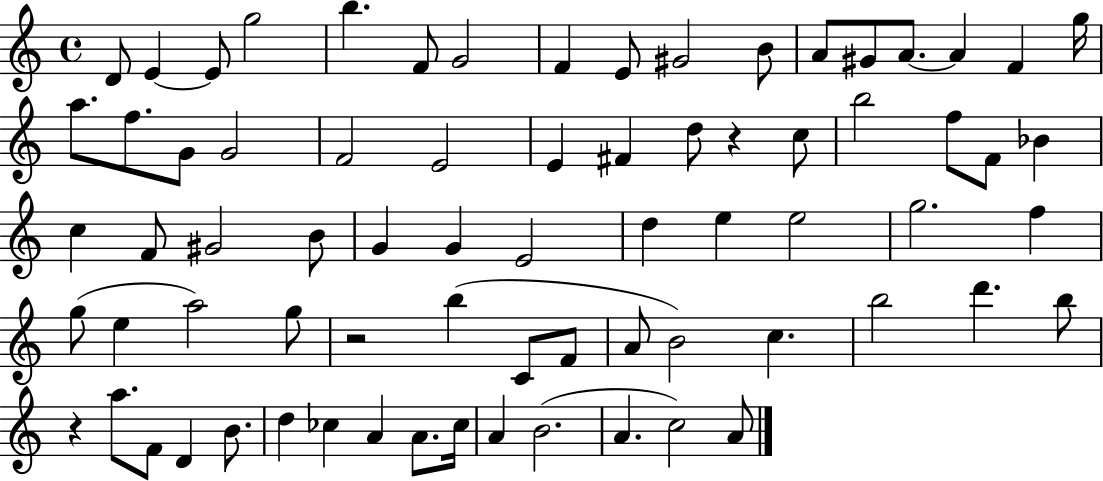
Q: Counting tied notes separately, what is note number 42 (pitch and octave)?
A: G5